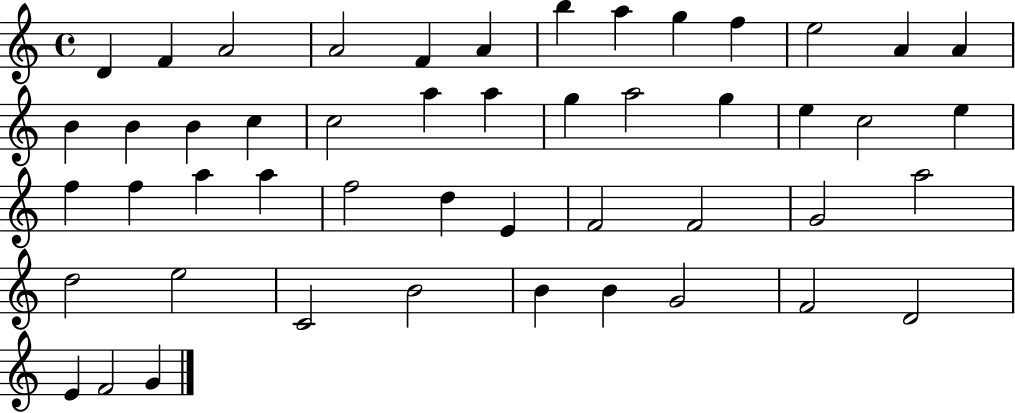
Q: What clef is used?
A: treble